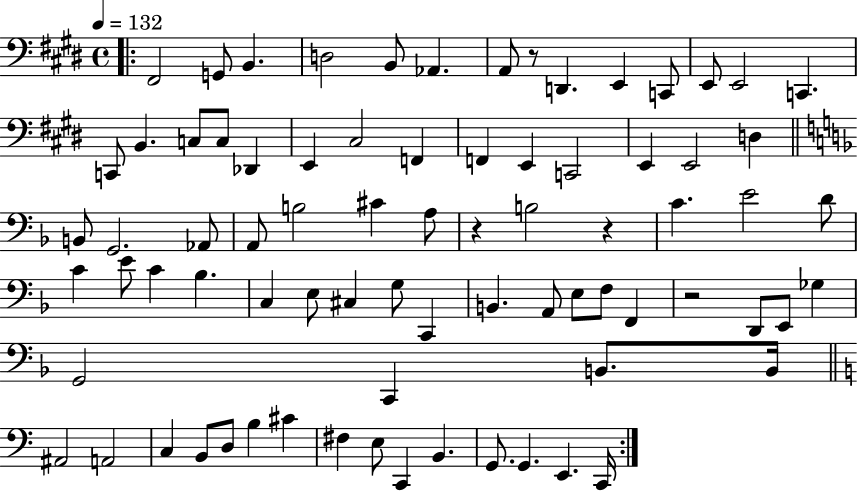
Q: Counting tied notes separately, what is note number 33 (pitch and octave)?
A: C#4